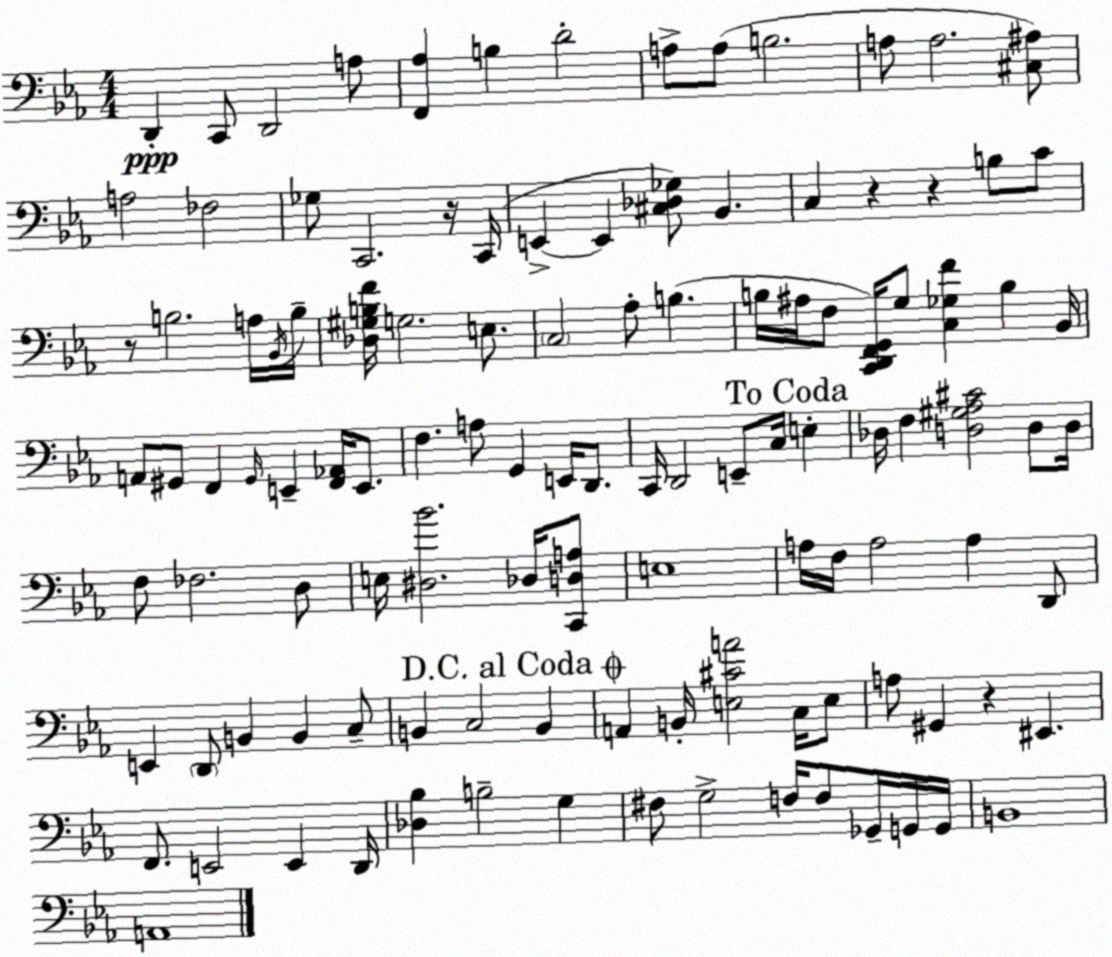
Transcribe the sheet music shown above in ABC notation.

X:1
T:
M:4/4
L:1/8
K:Cm clef=bass
!ppp!.D,,2 C,, D,,4 =A, | [F,,A,]2 =B,2 .D4 | !accent!=A, (=A, =B,6 | =A, =A,6 [^C,^A,]) |
=A,4 _F,4 | _G, C,,6 z/2 (C,,/2 | !accent!=E,,2- =E,,2 [^C,_D,_G,]) B,,3 | C,2 z2 z2 =B, C |
z =B,6 =A,/2 {/_B,,/2} !tenuto!=B,/2 | [_D,^G,=B,F]/2 =G,6 =E,3/2 | C,4 .A, (=B,3 | =B,/2 ^A,/2 F, [C,,D,,F,,G,,]/2) G, [C,_G,F]2 =B,2 _B,,/2 |
=A,, ^G,, F,,2 {^G,,/2} !tenuto!=E,,2 [F,,_A,,]/2 =E,,3/2 | F,3 =A, G,,2 =E,,/2 D,,3/2 | C,,/2 D,,4 !tenuto!=E,, C,/2 .=E,2 "^To Coda"| _D,/2 F,2 [=D,^G,A,^C]4 =D, =D,/2 |
F, _F,6 D, | =E,/2 [^D,B]6 _D,/2 [C,,=D,=A,] | =E,8 | =A,/2 F,/2 =A,4 =A,2 D,, |
=E,,2 D,, =B,,2 =B,,2 !tenuto!C, | =B,,2 C,4 =B,,2 "^D.C. al Coda"| !coda!=A,,2 .=B,,/2 [=E,^C=A]4 =C,/2 =E, | =A, ^G,,2 z2 ^E,,3 |
F,,3/2 =E,,4 =E,,2 D,,/2 | [_D,B,]2 !tenuto!=B,4 G,2 | ^F, !accent!G,4 =F,/2 =F, !tenuto!_G,,/2 =G,,/2 =G,,/2 | =B,,8 |
=A,,8 |]